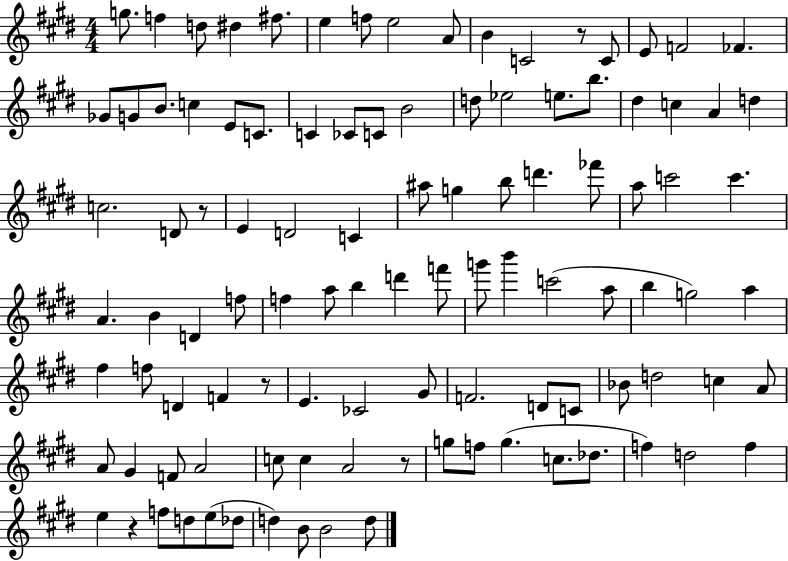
{
  \clef treble
  \numericTimeSignature
  \time 4/4
  \key e \major
  g''8. f''4 d''8 dis''4 fis''8. | e''4 f''8 e''2 a'8 | b'4 c'2 r8 c'8 | e'8 f'2 fes'4. | \break ges'8 g'8 b'8. c''4 e'8 c'8. | c'4 ces'8 c'8 b'2 | d''8 ees''2 e''8. b''8. | dis''4 c''4 a'4 d''4 | \break c''2. d'8 r8 | e'4 d'2 c'4 | ais''8 g''4 b''8 d'''4. fes'''8 | a''8 c'''2 c'''4. | \break a'4. b'4 d'4 f''8 | f''4 a''8 b''4 d'''4 f'''8 | g'''8 b'''4 c'''2( a''8 | b''4 g''2) a''4 | \break fis''4 f''8 d'4 f'4 r8 | e'4. ces'2 gis'8 | f'2. d'8 c'8 | bes'8 d''2 c''4 a'8 | \break a'8 gis'4 f'8 a'2 | c''8 c''4 a'2 r8 | g''8 f''8 g''4.( c''8. des''8. | f''4) d''2 f''4 | \break e''4 r4 f''8 d''8 e''8( des''8 | d''4) b'8 b'2 d''8 | \bar "|."
}